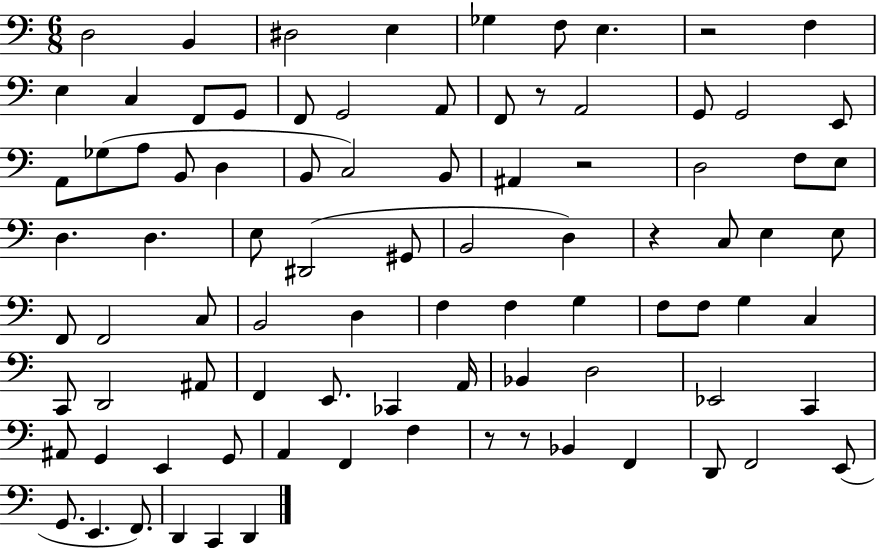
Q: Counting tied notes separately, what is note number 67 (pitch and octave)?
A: G2